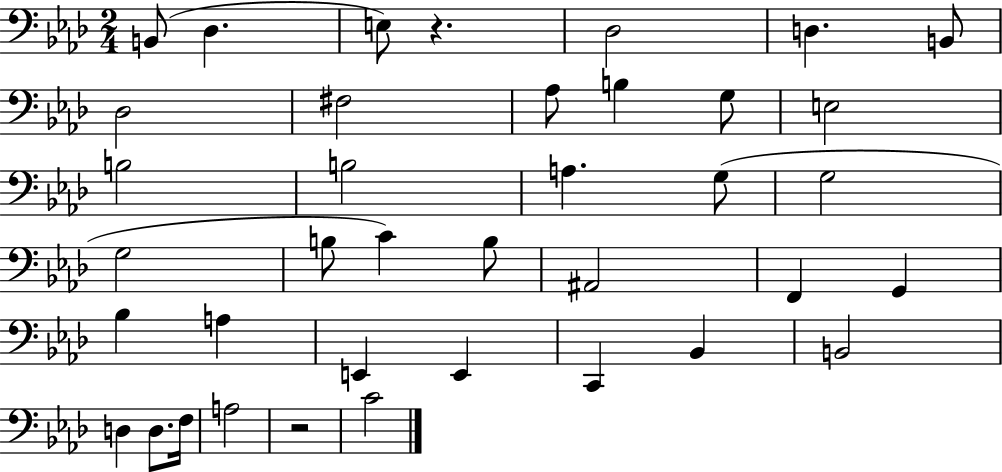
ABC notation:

X:1
T:
M:2/4
L:1/8
K:Ab clef=bass
(=B,, D,3 | =E,) z3 | D,4 | =D,3 =B,, |
D,4 | ^F,4 | A, =B,2 G, | =E,4 |
=B,4 | =B,4 | =A,3 (G, | G,4 |
G,4 | =B, C2) =B, | ^A,,4 | F,,2 G,,2 |
B,2 =A,2 | =E,,2 =E,,2 | C,,2 B,,2 | =B,,4 |
=D,2 =D,3/2 F,/2 | =A,4 | z4 | C4 |]